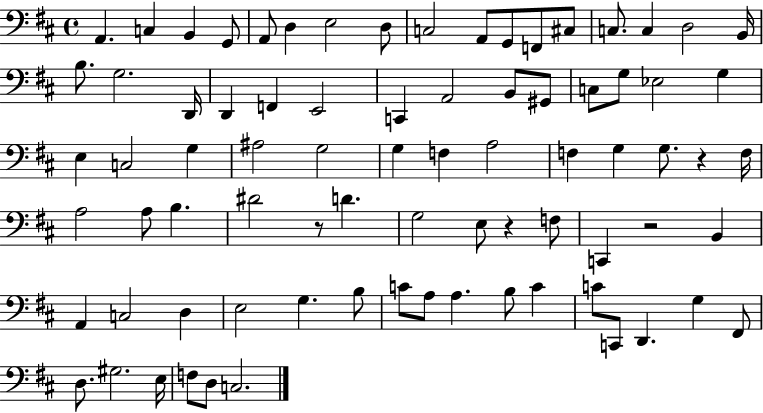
A2/q. C3/q B2/q G2/e A2/e D3/q E3/h D3/e C3/h A2/e G2/e F2/e C#3/e C3/e. C3/q D3/h B2/s B3/e. G3/h. D2/s D2/q F2/q E2/h C2/q A2/h B2/e G#2/e C3/e G3/e Eb3/h G3/q E3/q C3/h G3/q A#3/h G3/h G3/q F3/q A3/h F3/q G3/q G3/e. R/q F3/s A3/h A3/e B3/q. D#4/h R/e D4/q. G3/h E3/e R/q F3/e C2/q R/h B2/q A2/q C3/h D3/q E3/h G3/q. B3/e C4/e A3/e A3/q. B3/e C4/q C4/e C2/e D2/q. G3/q F#2/e D3/e. G#3/h. E3/s F3/e D3/e C3/h.